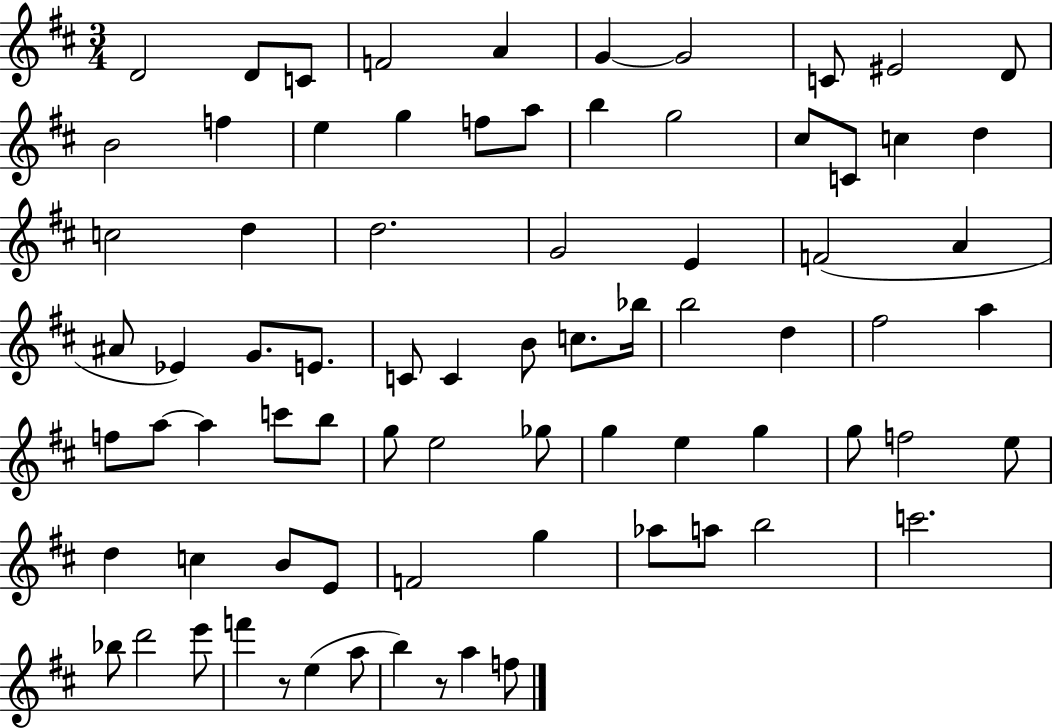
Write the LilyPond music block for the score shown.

{
  \clef treble
  \numericTimeSignature
  \time 3/4
  \key d \major
  d'2 d'8 c'8 | f'2 a'4 | g'4~ g'2 | c'8 eis'2 d'8 | \break b'2 f''4 | e''4 g''4 f''8 a''8 | b''4 g''2 | cis''8 c'8 c''4 d''4 | \break c''2 d''4 | d''2. | g'2 e'4 | f'2( a'4 | \break ais'8 ees'4) g'8. e'8. | c'8 c'4 b'8 c''8. bes''16 | b''2 d''4 | fis''2 a''4 | \break f''8 a''8~ a''4 c'''8 b''8 | g''8 e''2 ges''8 | g''4 e''4 g''4 | g''8 f''2 e''8 | \break d''4 c''4 b'8 e'8 | f'2 g''4 | aes''8 a''8 b''2 | c'''2. | \break bes''8 d'''2 e'''8 | f'''4 r8 e''4( a''8 | b''4) r8 a''4 f''8 | \bar "|."
}